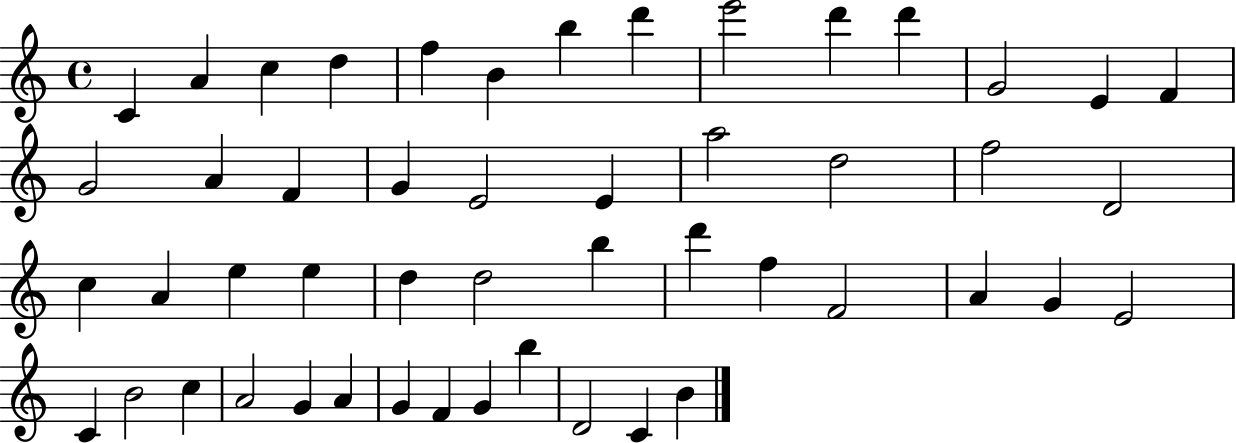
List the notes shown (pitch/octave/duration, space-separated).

C4/q A4/q C5/q D5/q F5/q B4/q B5/q D6/q E6/h D6/q D6/q G4/h E4/q F4/q G4/h A4/q F4/q G4/q E4/h E4/q A5/h D5/h F5/h D4/h C5/q A4/q E5/q E5/q D5/q D5/h B5/q D6/q F5/q F4/h A4/q G4/q E4/h C4/q B4/h C5/q A4/h G4/q A4/q G4/q F4/q G4/q B5/q D4/h C4/q B4/q